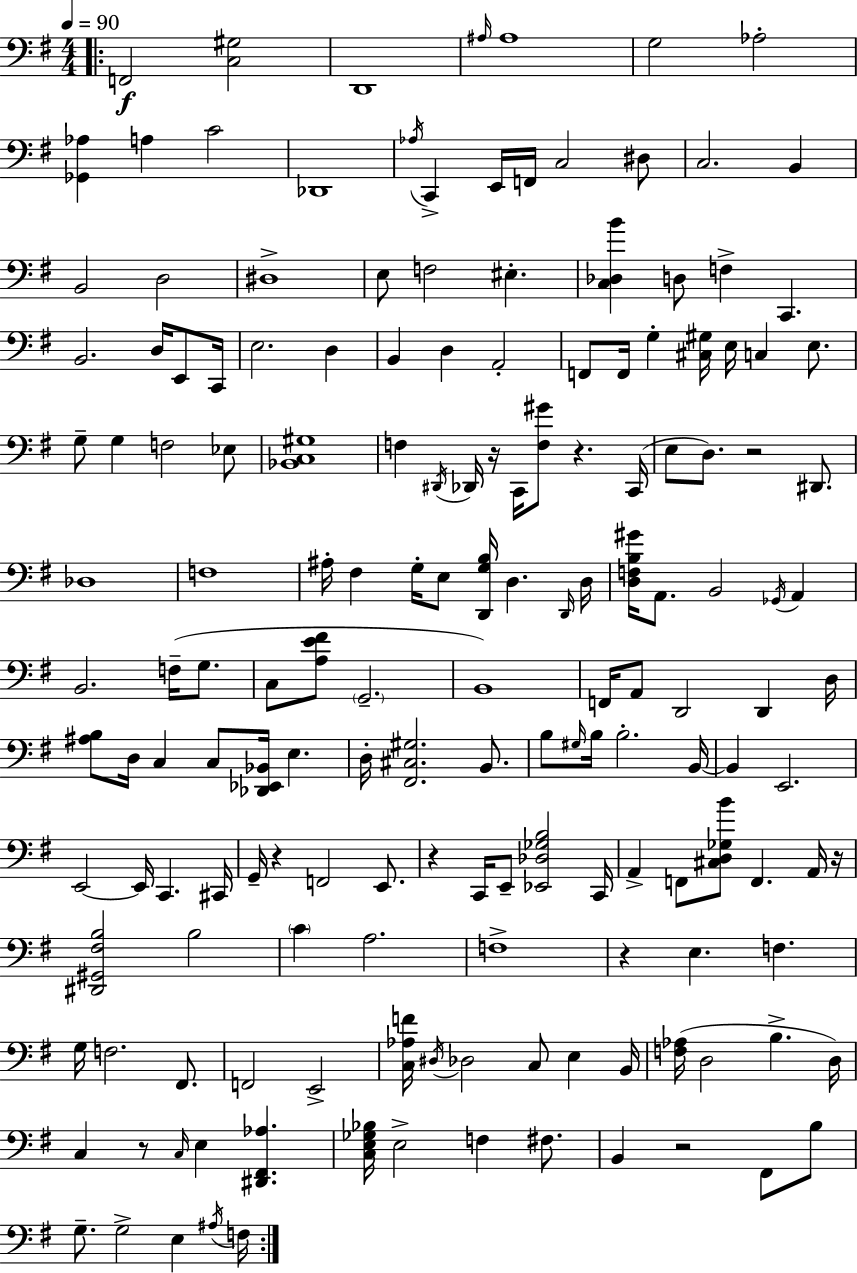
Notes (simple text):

F2/h [C3,G#3]/h D2/w {A#3/s} A#3/w G3/h Ab3/h [Gb2,Ab3]/q A3/q C4/h Db2/w {Ab3/s} C2/q E2/s F2/s C3/h D#3/e C3/h. B2/q B2/h D3/h D#3/w E3/e F3/h E#3/q. [C3,Db3,B4]/q D3/e F3/q C2/q. B2/h. D3/s E2/e C2/s E3/h. D3/q B2/q D3/q A2/h F2/e F2/s G3/q [C#3,G#3]/s E3/s C3/q E3/e. G3/e G3/q F3/h Eb3/e [Bb2,C3,G#3]/w F3/q {D#2/s} Db2/s R/s C2/s [F3,G#4]/e R/q. C2/s E3/e D3/e. R/h D#2/e. Db3/w F3/w A#3/s F#3/q G3/s E3/e [D2,G3,B3]/s D3/q. {D2/s} D3/s [D3,F3,B3,G#4]/s A2/e. B2/h {Gb2/s} A2/q B2/h. F3/s G3/e. C3/e [A3,E4,F#4]/e G2/h. B2/w F2/s A2/e D2/h D2/q D3/s [A#3,B3]/e D3/s C3/q C3/e [Db2,Eb2,Bb2]/s E3/q. D3/s [F#2,C#3,G#3]/h. B2/e. B3/e {G#3/s} B3/s B3/h. B2/s B2/q E2/h. E2/h E2/s C2/q. C#2/s G2/s R/q F2/h E2/e. R/q C2/s E2/e [Eb2,Db3,Gb3,B3]/h C2/s A2/q F2/e [C#3,D3,Gb3,B4]/e F2/q. A2/s R/s [D#2,G#2,F#3,B3]/h B3/h C4/q A3/h. F3/w R/q E3/q. F3/q. G3/s F3/h. F#2/e. F2/h E2/h [C3,Ab3,F4]/s {D#3/s} Db3/h C3/e E3/q B2/s [F3,Ab3]/s D3/h B3/q. D3/s C3/q R/e {C3/s} E3/q [D#2,F#2,Ab3]/q. [C3,E3,Gb3,Bb3]/s E3/h F3/q F#3/e. B2/q R/h F#2/e B3/e G3/e. G3/h E3/q {A#3/s} F3/s